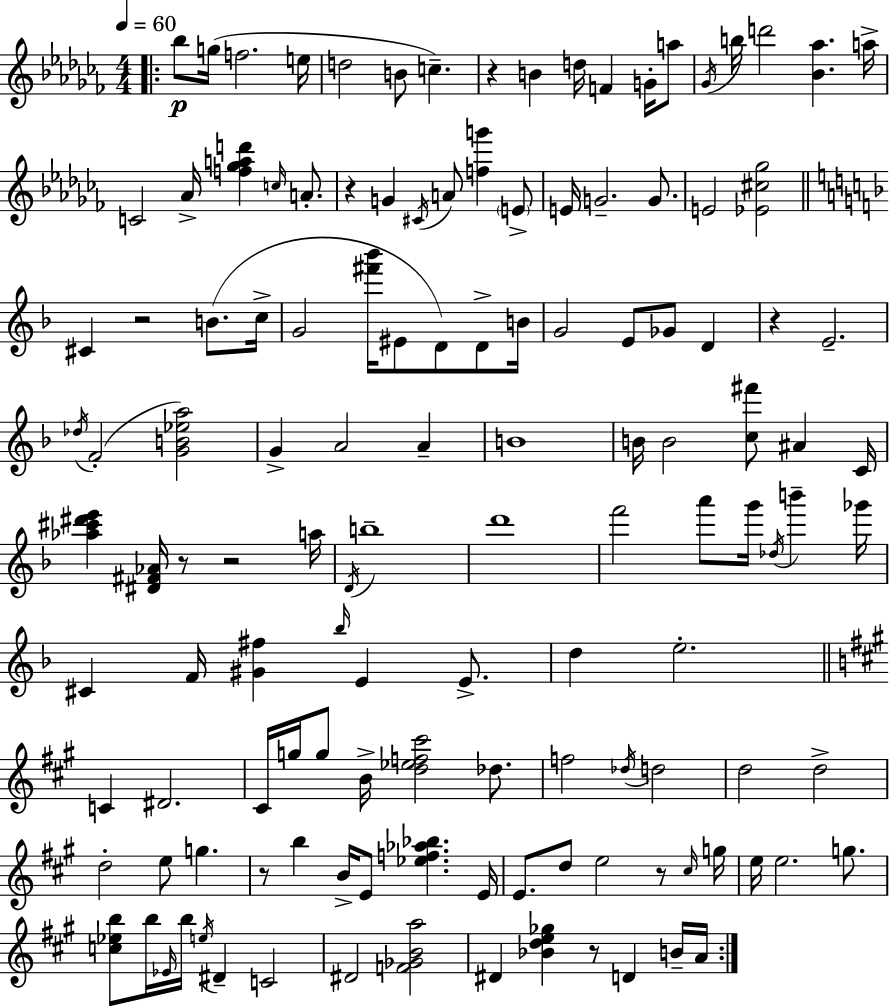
X:1
T:
M:4/4
L:1/8
Q:1/4=60
K:Abm
|: !p!b (=g/2 =f6 =e/2 | =d4 =B !tenuto!=c3) | z2 =B2 =d/2 =F2 .=G/2 =a | {/G/2} =b/2 =d'4 [_Ba]3 !accent!=a/2 |
=C4 !accent!A/2 [=fg=a=d']2 {=c/2} .=A3/2 | z2 =G2 {/^C/2} =A [=f=g']2 !accent!=E | =E/2 !tenuto!=G6 =G3/2 | =E4 [_E^cg]4 ||
K:Dm
^C2 z4 (=B3/2 !accent!=c/2 | G4 [^f'b']/2 ^E D) !accent!D =B/2 | G4 E _G D2 | z2 !tenuto!E6 |
{/_d/2} (.F4 [G=B_ea]4) | !accent!G2 A4 !tenuto!A2 | =B8 | =B/2 =B4 [c^f'] ^A2 C/2 |
[_a^c'^d'e']2 [^D^F_A]/2 z z4 =a/2 | {/D/2} !tenuto!=b8 | d'8 | f'4 a' g'/2 {/_d/2} !tenuto!=b'2 _g'/2 |
^C2 F/2 [^G^f]2 {b/2} E2 !accent!E3/2 | d2 .e6 ||
K:A
=C2 ^D6 | C/2 =g/2 =g !accent!B/2 [d_e=fc']4 _d3/2 | =f4 {/_d/2} =d4 | d4 !accent!d4 |
.d4 e =g3 | z b2 !accent!B/2 E [_e=f_a_b]3 =E/2 | E3/2 d e4 z {c/2} =g/2 | e/2 e6 =g3/2 |
[=c_eb] b/2 {_E/2} b/2 {/=e/2} !tenuto!^D2 =C4 | ^D4 [=F_GBa]4 | ^D2 [_B=de_g]2 z =D2 !tenuto!=B/2 A/2 :|